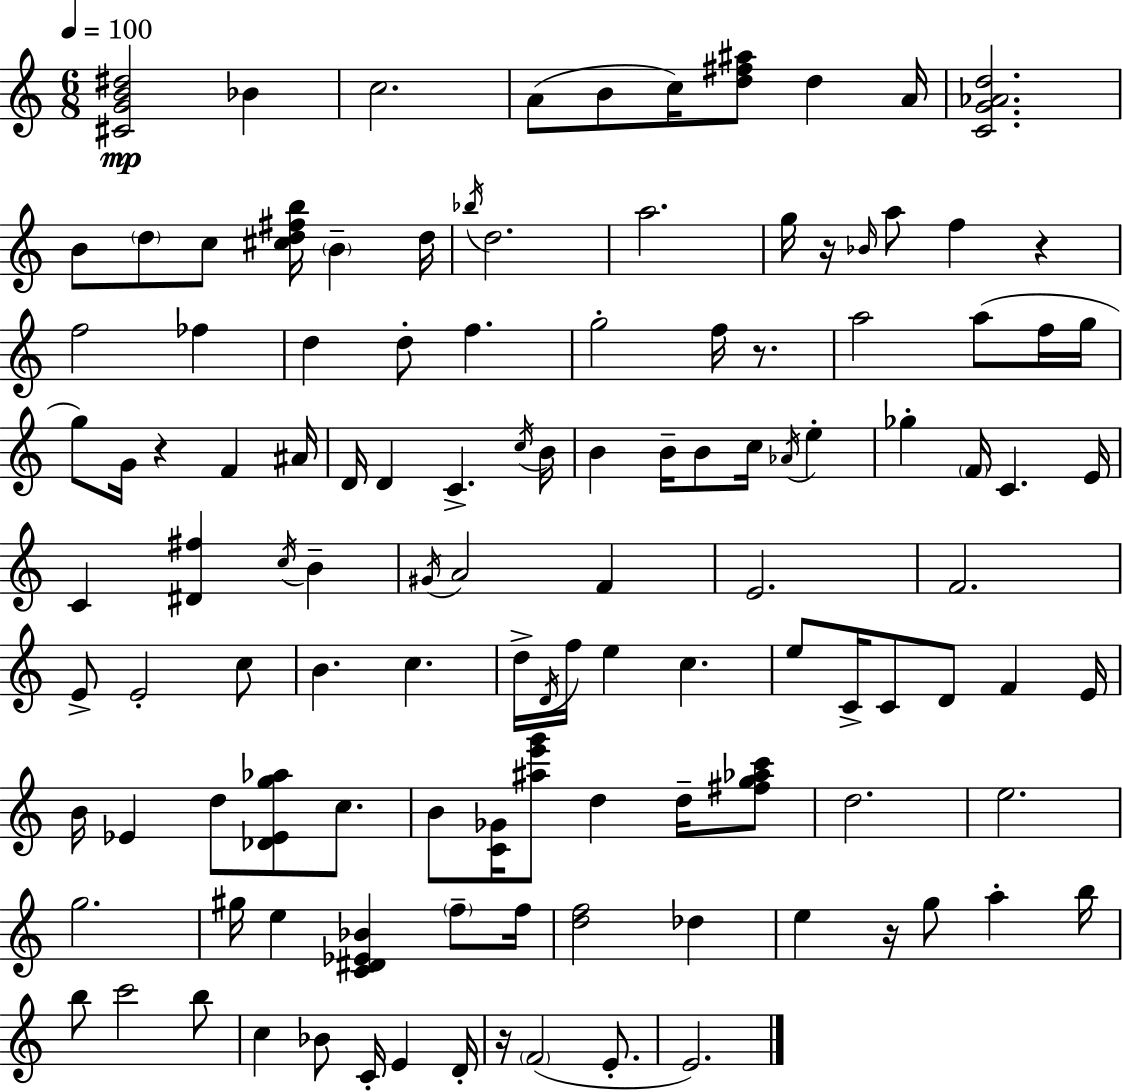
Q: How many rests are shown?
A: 6